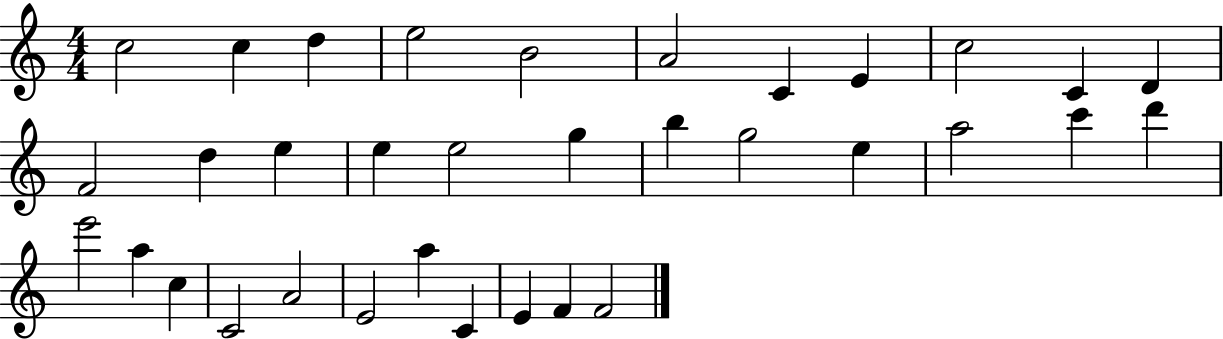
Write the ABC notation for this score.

X:1
T:
M:4/4
L:1/8
K:C
c4 c2 d2 | e4 B4 | A4 C2 E2 | c4 C2 D2 |
F4 d2 e2 | e2 e4 g2 | b2 g4 e2 | a4 c'2 d'2 |
e'4 a2 c2 | C4 A4 | E4 a2 C2 | E2 F2 F4 |]